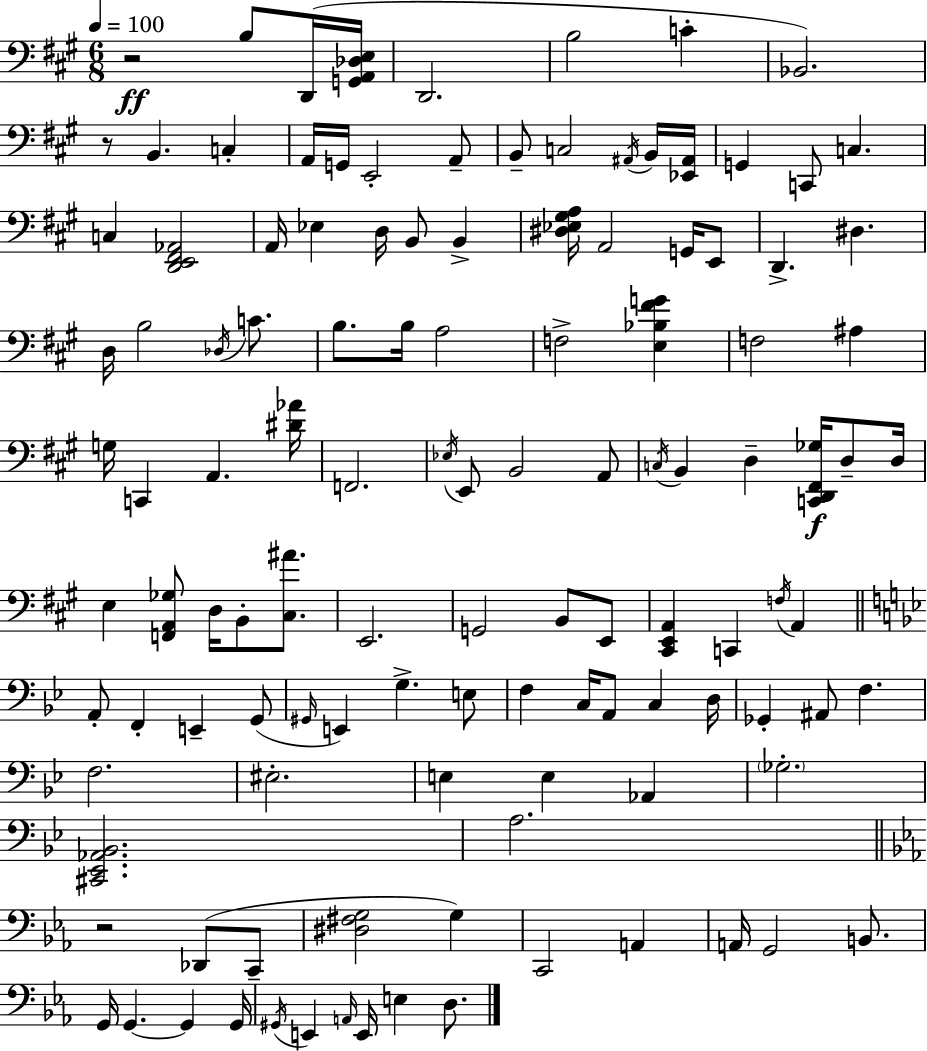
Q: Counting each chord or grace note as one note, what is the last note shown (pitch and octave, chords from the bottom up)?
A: D3